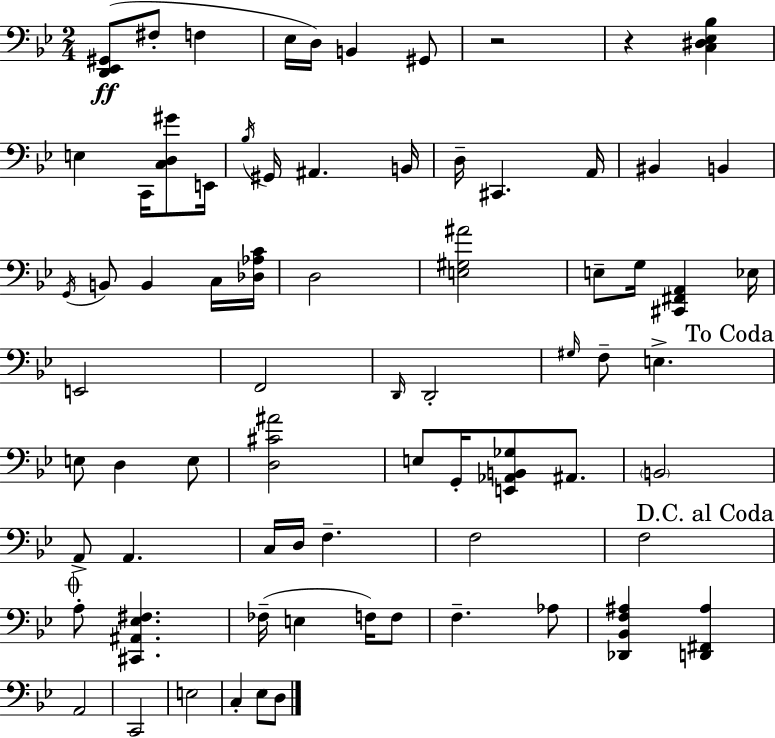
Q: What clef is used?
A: bass